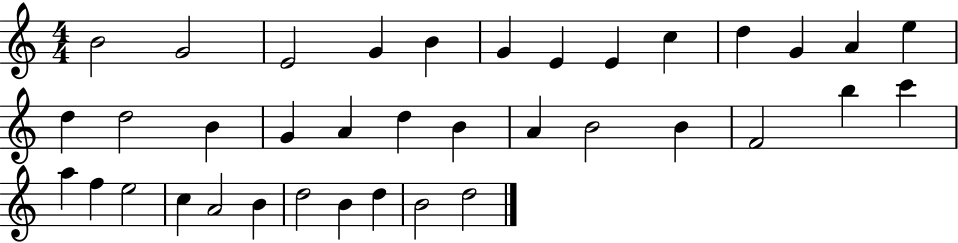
B4/h G4/h E4/h G4/q B4/q G4/q E4/q E4/q C5/q D5/q G4/q A4/q E5/q D5/q D5/h B4/q G4/q A4/q D5/q B4/q A4/q B4/h B4/q F4/h B5/q C6/q A5/q F5/q E5/h C5/q A4/h B4/q D5/h B4/q D5/q B4/h D5/h